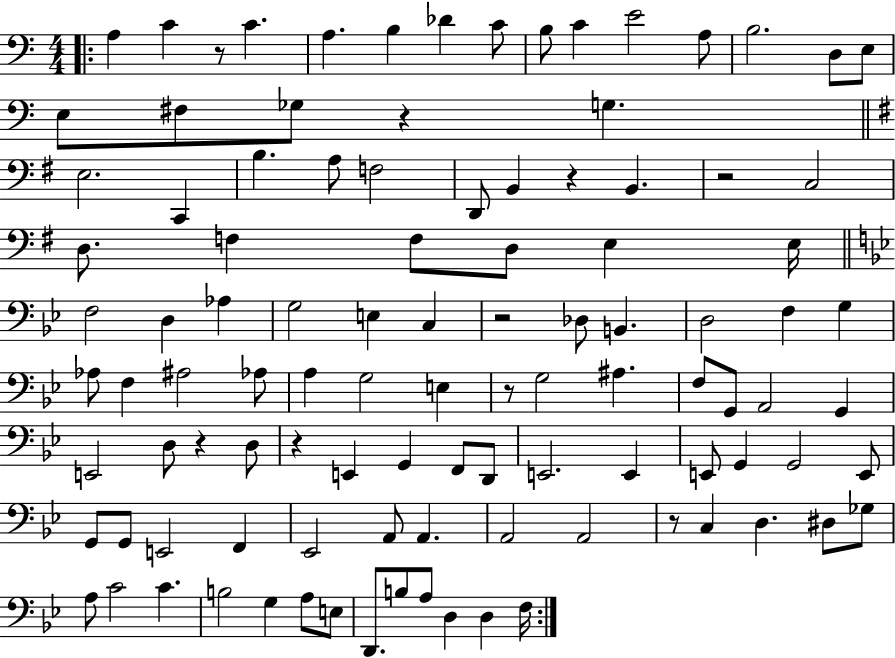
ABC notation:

X:1
T:
M:4/4
L:1/8
K:C clef=bass
|: A,2 C2 z C3 | A,3 B,2 _D2 C | B, C2 E4 A, | B,6 D, E, |
E, ^F, _G, z2 =G,3 ||
K:G clef=bass
E,6 C,,2 | B,3 A, =F,4 | D,, B,,2 z2 B,,3 | z4 C,4 |
D,3/2 =F,2 =F, D, E,2 E,/2 ||
K:Bb clef=bass
F,4 D,2 _A,2 | G,4 =E,2 C,2 | z4 _D, =B,,3 | D,4 F,2 G,2 |
_A, F,2 ^A,4 _A, | A,2 G,4 =E,2 | z G,4 ^A,3 | F, G,, A,,4 G,,2 |
=E,,4 D, z2 D, | z2 =E,,2 G,,2 F,, D,, | =E,,6 =E,,2 | =E,, G,,2 G,,4 =E,, |
G,, G,, =E,,4 F,,2 | E,,4 A,, A,,3 | A,,4 A,,4 | z C,2 D,3 ^D, _G, |
A, C4 C3 | =B,4 G,2 A, =E, | D,,3/2 =B, A, D,2 D,2 F,/2 :|